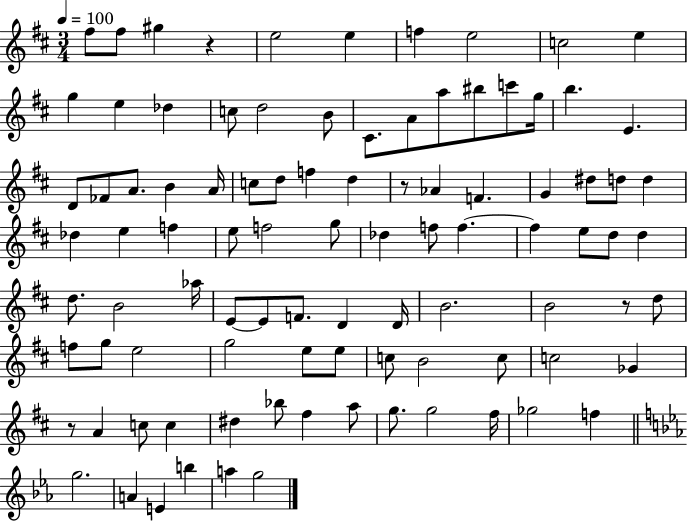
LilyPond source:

{
  \clef treble
  \numericTimeSignature
  \time 3/4
  \key d \major
  \tempo 4 = 100
  fis''8 fis''8 gis''4 r4 | e''2 e''4 | f''4 e''2 | c''2 e''4 | \break g''4 e''4 des''4 | c''8 d''2 b'8 | cis'8. a'8 a''8 bis''8 c'''8 g''16 | b''4. e'4. | \break d'8 fes'8 a'8. b'4 a'16 | c''8 d''8 f''4 d''4 | r8 aes'4 f'4. | g'4 dis''8 d''8 d''4 | \break des''4 e''4 f''4 | e''8 f''2 g''8 | des''4 f''8 f''4.~ | f''4 e''8 d''8 d''4 | \break d''8. b'2 aes''16 | e'8~ e'8 f'8. d'4 d'16 | b'2. | b'2 r8 d''8 | \break f''8 g''8 e''2 | g''2 e''8 e''8 | c''8 b'2 c''8 | c''2 ges'4 | \break r8 a'4 c''8 c''4 | dis''4 bes''8 fis''4 a''8 | g''8. g''2 fis''16 | ges''2 f''4 | \break \bar "||" \break \key c \minor g''2. | a'4 e'4 b''4 | a''4 g''2 | \bar "|."
}